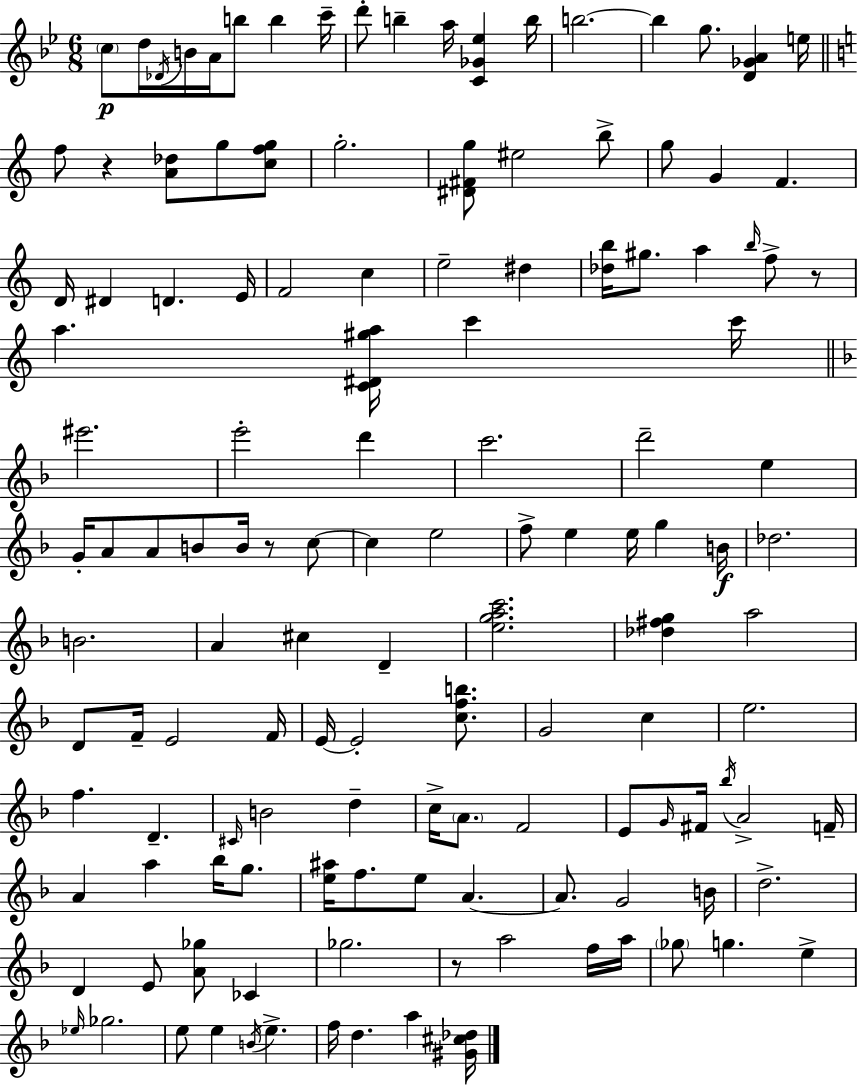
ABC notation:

X:1
T:
M:6/8
L:1/8
K:Gm
!p!c d/2 {/_D/2} =B/2 A/2 =b =b2 !tenuto!c'/2 | .d' !tenuto!=b2 a/2 [C_Ge]2 =b/2 | =b6- | =b2 g3/2 [D_GA]2 =e/2 ||
K:Am
f z2 [A_d] g [cfg] | .g6 | [^D^Fg] ^e4 !accent!b | g G2 F3 |
D/2 ^D2 =D3 E/2 | F4 c2 | !tenuto!e4 ^d2 | [_db]/2 ^g3/2 a2 {b/2} !accent!f z |
a3 [C^D^ga]/2 c'2 c'/2 ||
K:F
^e'6 | .e'4 d'2 | c'6 | !tenuto!d'4 e2 |
.G/2 A A =B =B/2 z c- | c2 e4 | !accent!f e2 e/2 g2 !f!=B/2 | _d6 |
=B6 | A2 ^c2 !tenuto!D2 | [egac']6 | [_d^fg]2 a4 |
D !tenuto!F/2 E4 F/2 | E/2- .E4 [cf=b]3/2 | G4 c2 | e6 |
f3 !tenuto!D3 | {^C/2} =B4 !tenuto!d2 | !accent!c/2 A3/2 F4 | E {G/2} ^F/2 {/b/2} !accent!A4 !tenuto!=F/2 |
A2 a2 b/2 g3/2 | [e^a]/2 f3/2 e =A3- | A3/2 G4 =B/2 | !accent!d6 |
D2 E [A_g] _C2 | _g6 | z a4 f/2 a/2 | _g =g3 !accent!e2 |
{_e/2} _g6 | e e2 {/=B/2} !accent!e3 | f/2 d3 a2 [^G^c_d]/2 |]